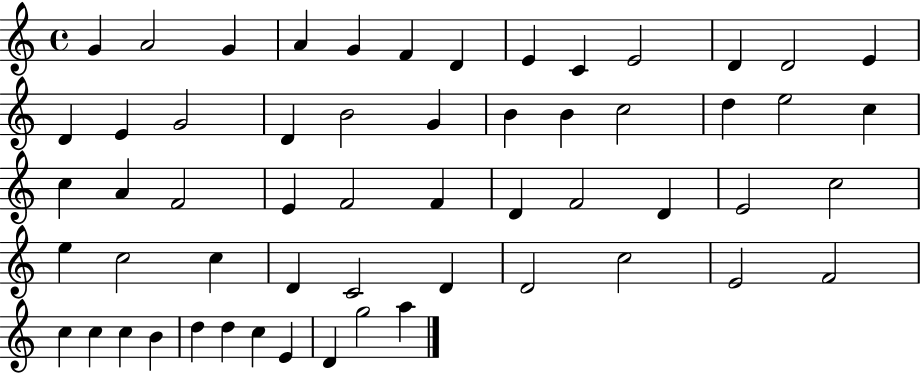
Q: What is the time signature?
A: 4/4